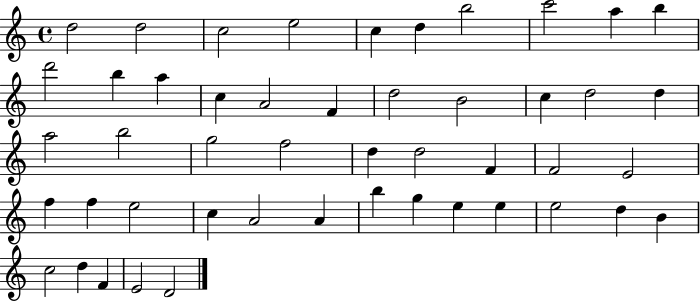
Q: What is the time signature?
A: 4/4